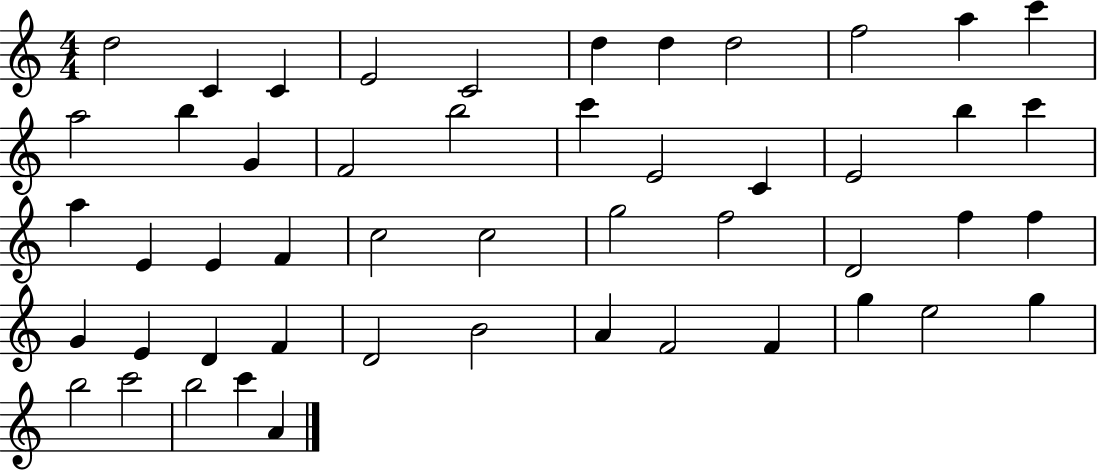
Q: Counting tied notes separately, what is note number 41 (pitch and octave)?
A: F4